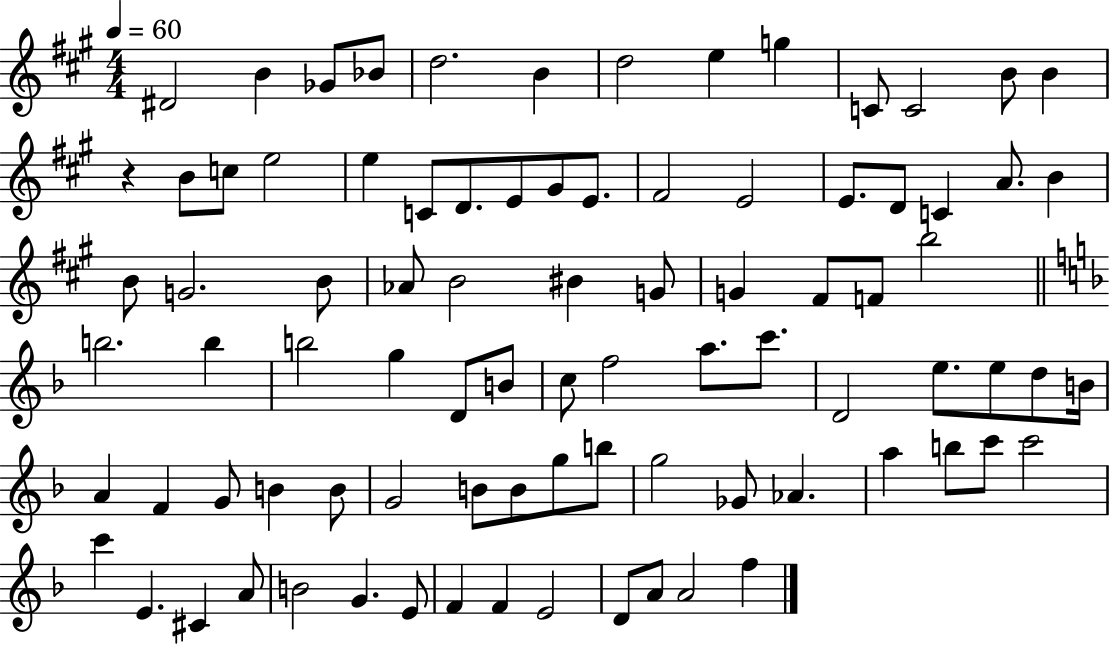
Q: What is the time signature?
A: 4/4